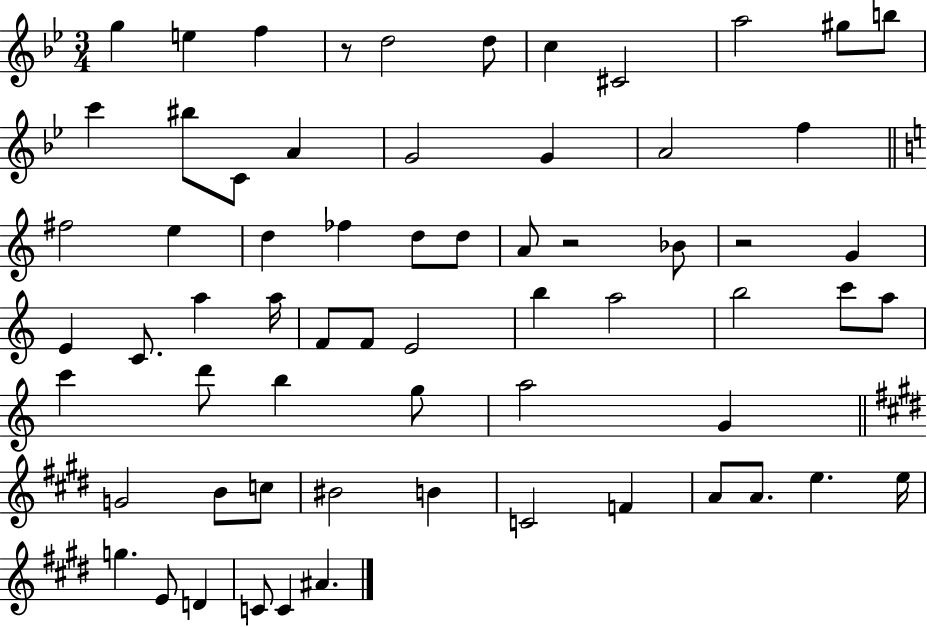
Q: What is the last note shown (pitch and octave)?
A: A#4